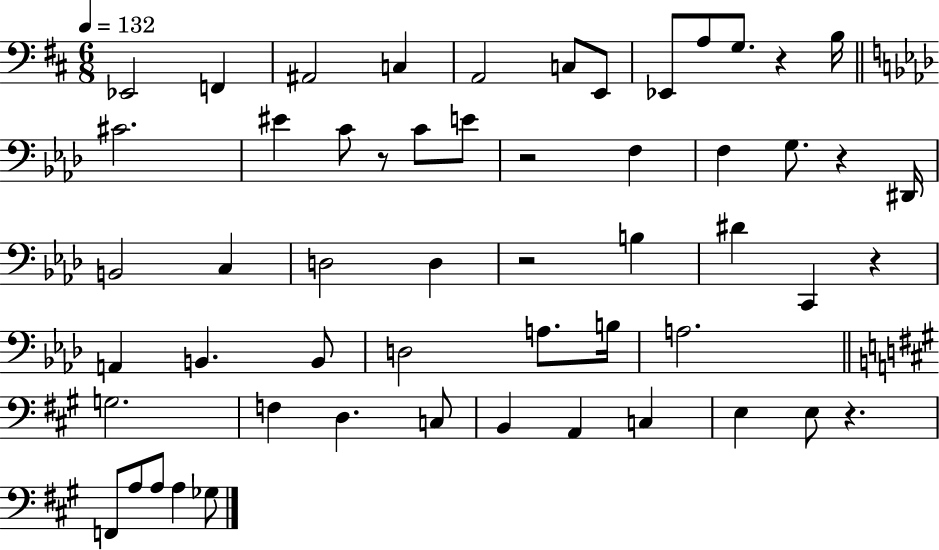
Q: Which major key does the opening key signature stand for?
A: D major